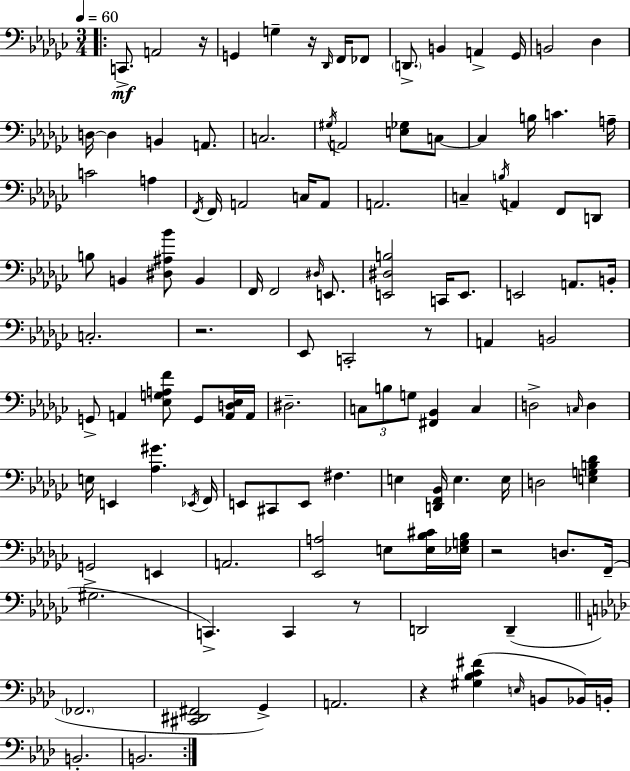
C2/e. A2/h R/s G2/q G3/q R/s {Db2/s} F2/s Fb2/e D2/e. B2/q A2/q Gb2/s B2/h Db3/q D3/s D3/q B2/q A2/e. C3/h. {G#3/s} A2/h [E3,Gb3]/e C3/e C3/q B3/s C4/q. A3/s C4/h A3/q {F2/s} F2/s A2/h C3/s A2/e A2/h. C3/q {B3/s} A2/q F2/e D2/e B3/e B2/q [D#3,A#3,Bb4]/e B2/q F2/s F2/h {D#3/s} E2/e. [E2,D#3,B3]/h C2/s E2/e. E2/h A2/e. B2/s C3/h. R/h. Eb2/e C2/h R/e A2/q B2/h G2/e A2/q [Eb3,G3,A3,F4]/e G2/e [A2,D3,Eb3]/s A2/s D#3/h. 3(C3/e B3/e G3/e) [F#2,Bb2]/q C3/q D3/h {C3/s} D3/q E3/s E2/q [Ab3,G#4]/q. {Eb2/s} F2/s E2/e C#2/e E2/e F#3/q. E3/q [D2,F2,Bb2]/s E3/q. E3/s D3/h [E3,G3,B3,Db4]/q G2/h E2/q A2/h. [Eb2,A3]/h E3/e [E3,Bb3,C#4]/s [Eb3,G3,Bb3]/s R/h D3/e. F2/s G#3/h. C2/q. C2/q R/e D2/h D2/q Fb2/h. [C#2,D#2,F#2]/h G2/q A2/h. R/q [G#3,Bb3,C4,F#4]/q {E3/s} B2/e Bb2/s B2/s B2/h. B2/h.